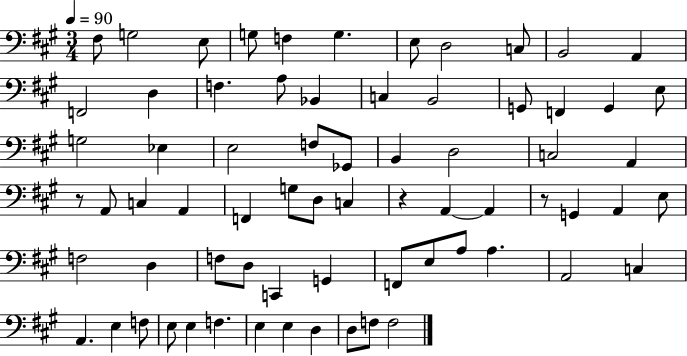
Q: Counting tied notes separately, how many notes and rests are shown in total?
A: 70